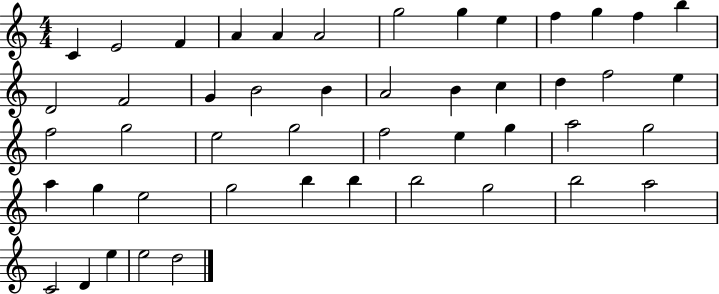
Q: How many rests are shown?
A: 0